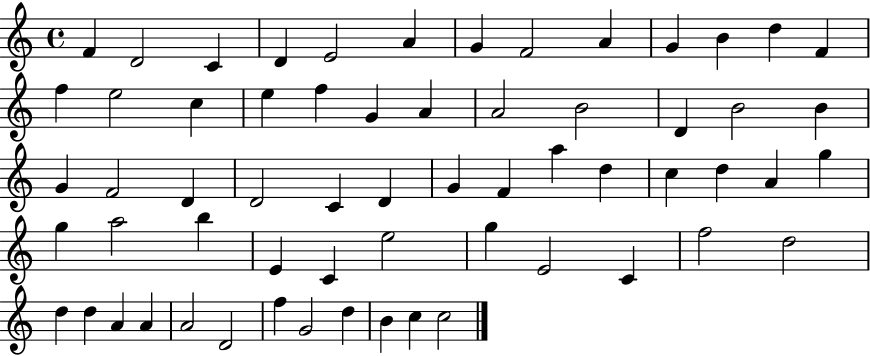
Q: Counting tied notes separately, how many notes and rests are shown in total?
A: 62